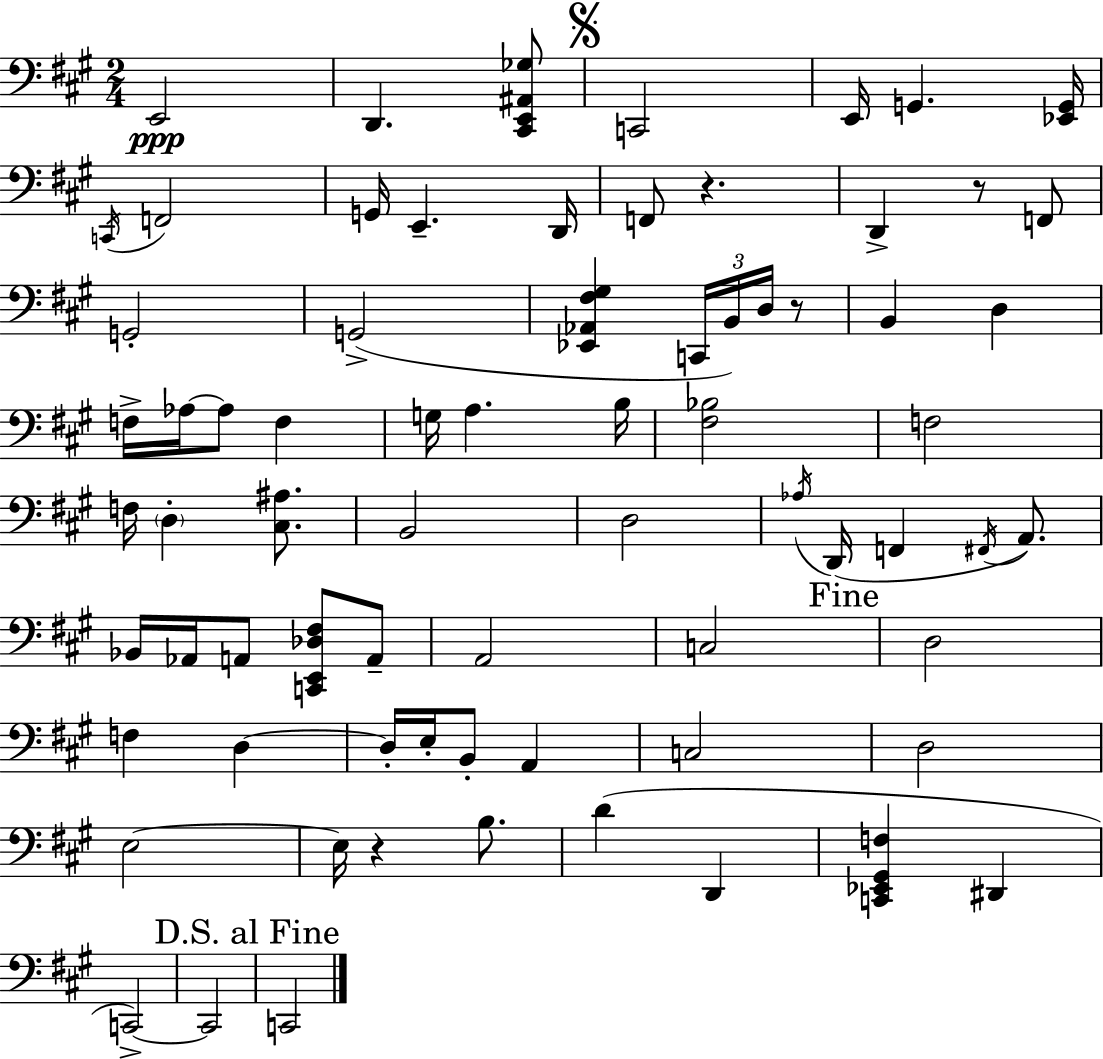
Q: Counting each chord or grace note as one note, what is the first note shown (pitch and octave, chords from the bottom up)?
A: E2